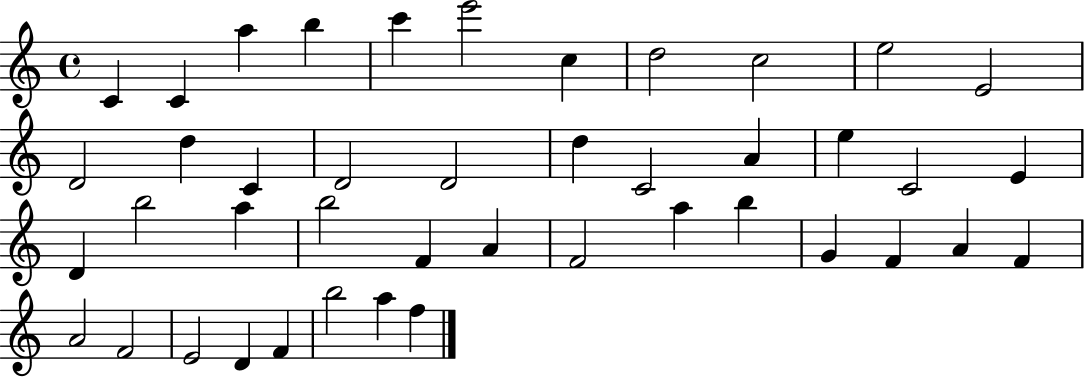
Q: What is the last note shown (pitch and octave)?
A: F5